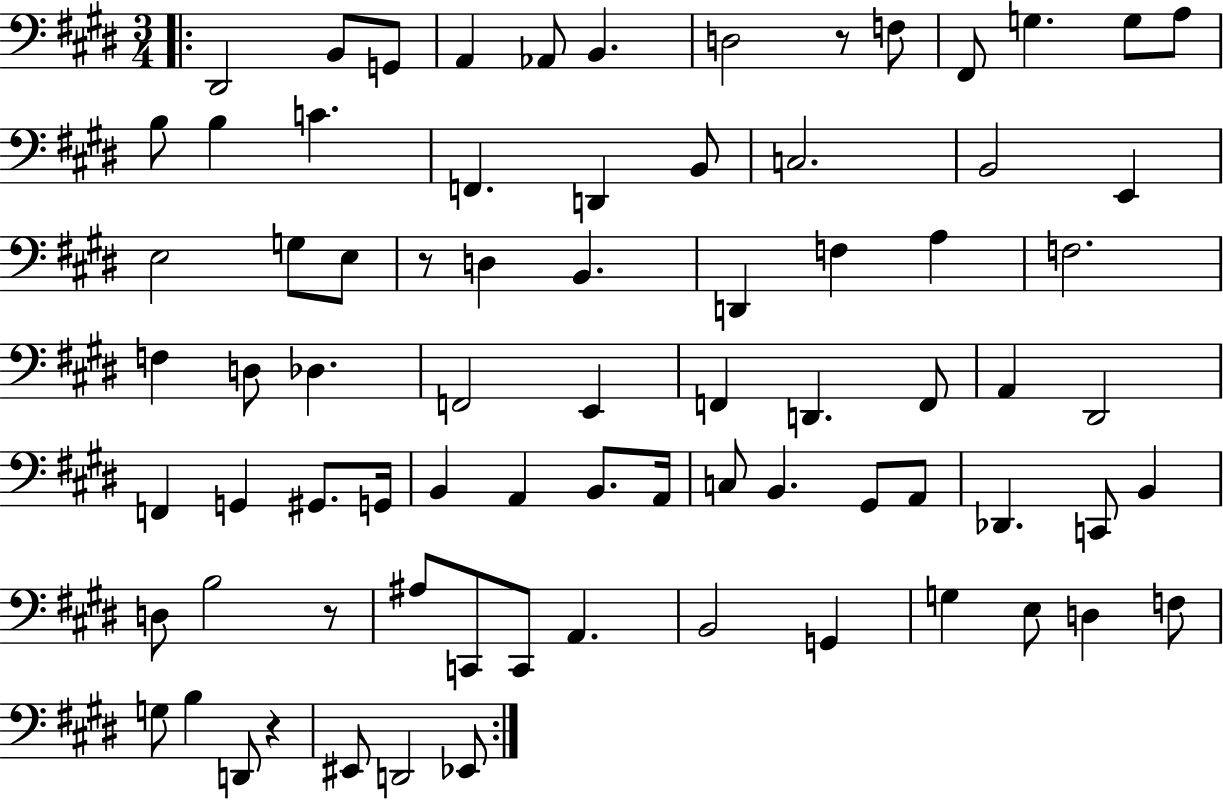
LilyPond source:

{
  \clef bass
  \numericTimeSignature
  \time 3/4
  \key e \major
  \repeat volta 2 { \bar ".|:" dis,2 b,8 g,8 | a,4 aes,8 b,4. | d2 r8 f8 | fis,8 g4. g8 a8 | \break b8 b4 c'4. | f,4. d,4 b,8 | c2. | b,2 e,4 | \break e2 g8 e8 | r8 d4 b,4. | d,4 f4 a4 | f2. | \break f4 d8 des4. | f,2 e,4 | f,4 d,4. f,8 | a,4 dis,2 | \break f,4 g,4 gis,8. g,16 | b,4 a,4 b,8. a,16 | c8 b,4. gis,8 a,8 | des,4. c,8 b,4 | \break d8 b2 r8 | ais8 c,8 c,8 a,4. | b,2 g,4 | g4 e8 d4 f8 | \break g8 b4 d,8 r4 | eis,8 d,2 ees,8 | }
}